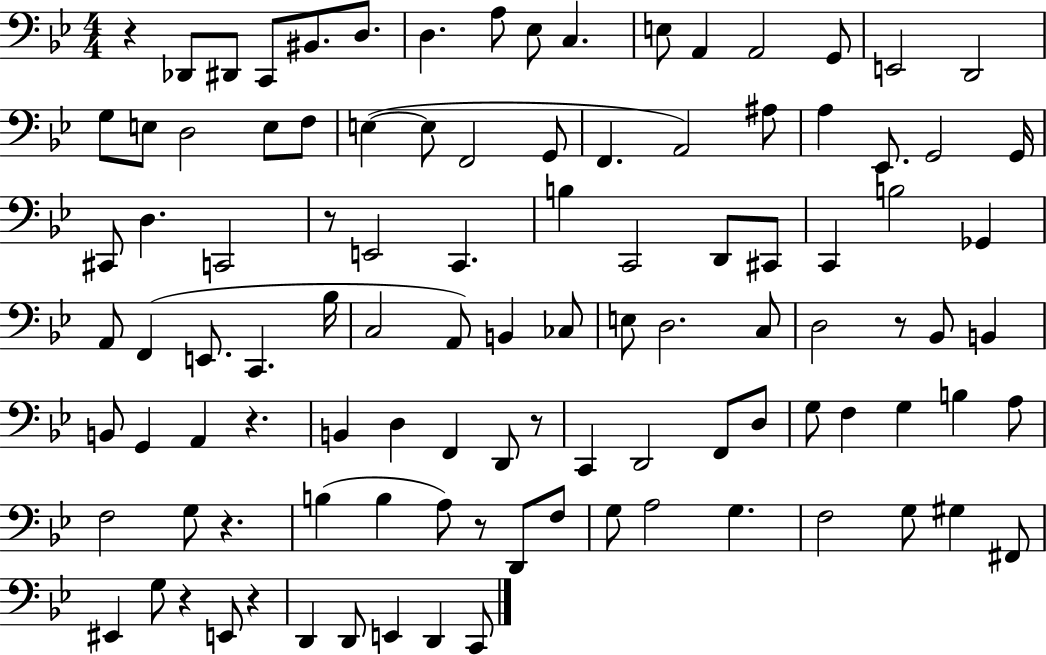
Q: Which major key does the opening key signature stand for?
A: Bb major